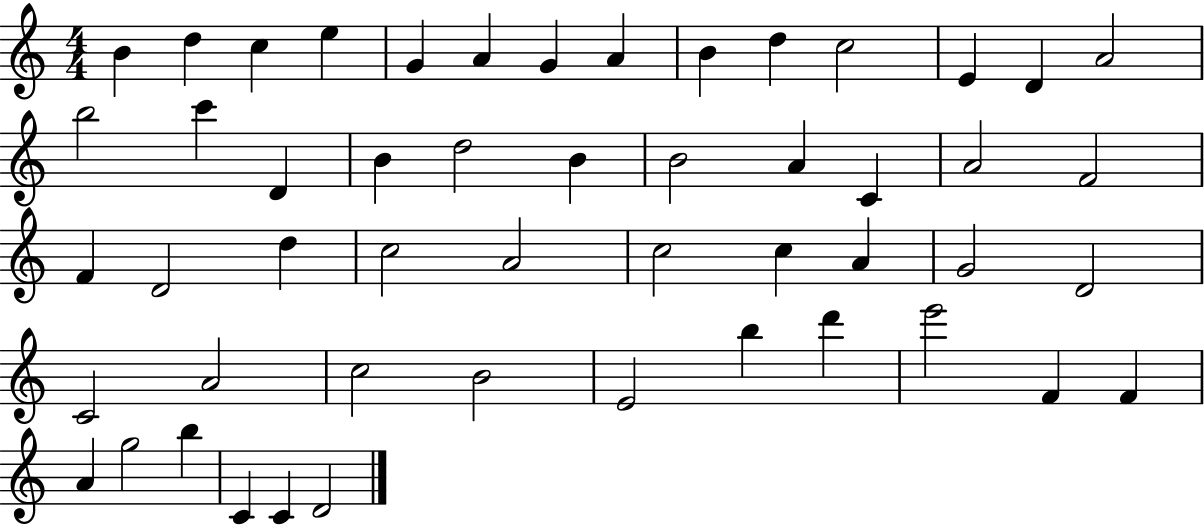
B4/q D5/q C5/q E5/q G4/q A4/q G4/q A4/q B4/q D5/q C5/h E4/q D4/q A4/h B5/h C6/q D4/q B4/q D5/h B4/q B4/h A4/q C4/q A4/h F4/h F4/q D4/h D5/q C5/h A4/h C5/h C5/q A4/q G4/h D4/h C4/h A4/h C5/h B4/h E4/h B5/q D6/q E6/h F4/q F4/q A4/q G5/h B5/q C4/q C4/q D4/h